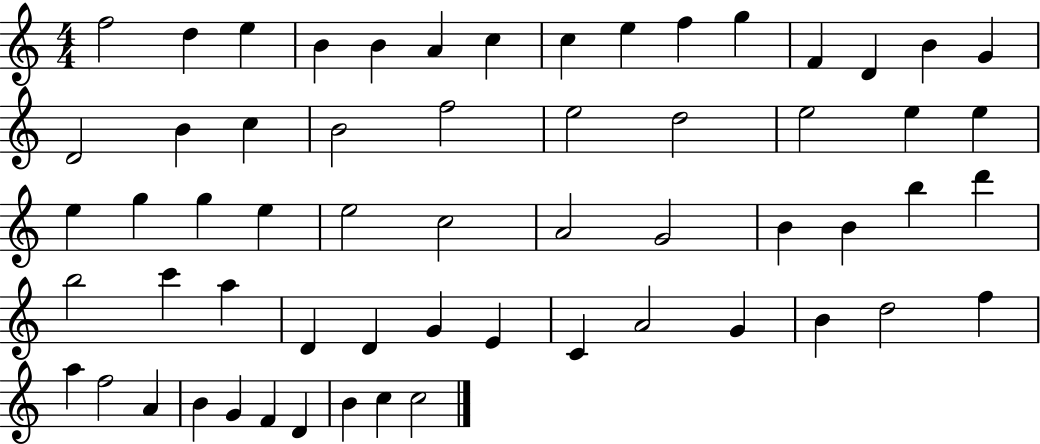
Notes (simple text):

F5/h D5/q E5/q B4/q B4/q A4/q C5/q C5/q E5/q F5/q G5/q F4/q D4/q B4/q G4/q D4/h B4/q C5/q B4/h F5/h E5/h D5/h E5/h E5/q E5/q E5/q G5/q G5/q E5/q E5/h C5/h A4/h G4/h B4/q B4/q B5/q D6/q B5/h C6/q A5/q D4/q D4/q G4/q E4/q C4/q A4/h G4/q B4/q D5/h F5/q A5/q F5/h A4/q B4/q G4/q F4/q D4/q B4/q C5/q C5/h